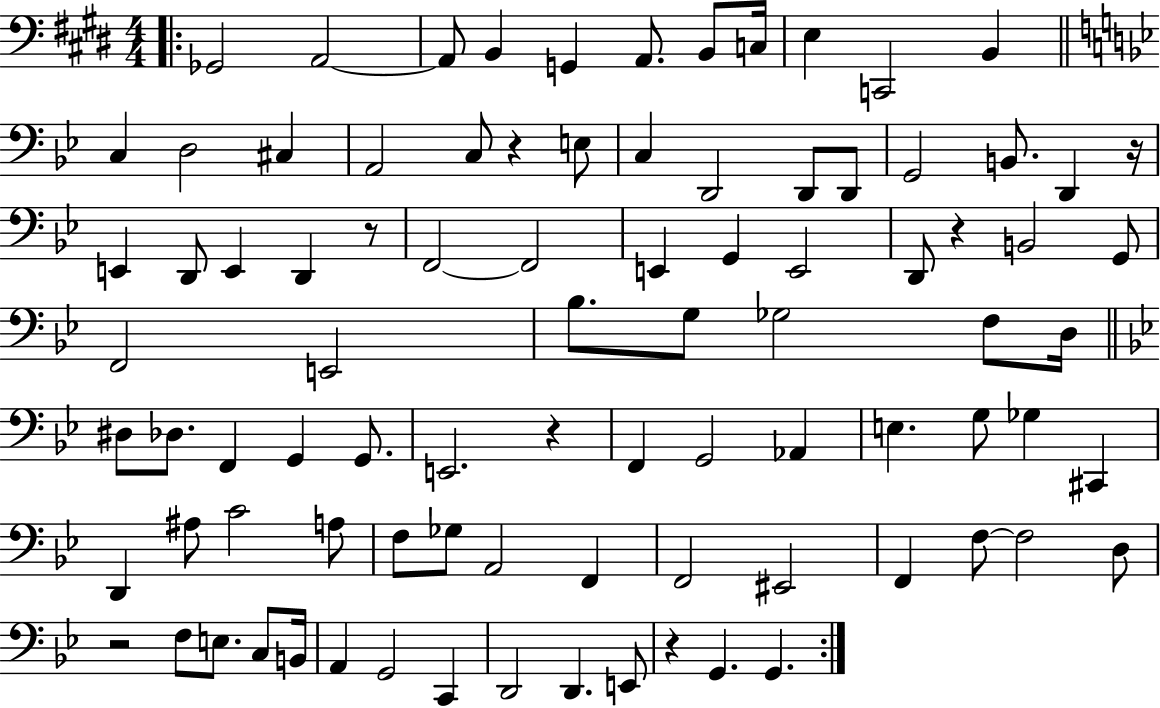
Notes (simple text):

Gb2/h A2/h A2/e B2/q G2/q A2/e. B2/e C3/s E3/q C2/h B2/q C3/q D3/h C#3/q A2/h C3/e R/q E3/e C3/q D2/h D2/e D2/e G2/h B2/e. D2/q R/s E2/q D2/e E2/q D2/q R/e F2/h F2/h E2/q G2/q E2/h D2/e R/q B2/h G2/e F2/h E2/h Bb3/e. G3/e Gb3/h F3/e D3/s D#3/e Db3/e. F2/q G2/q G2/e. E2/h. R/q F2/q G2/h Ab2/q E3/q. G3/e Gb3/q C#2/q D2/q A#3/e C4/h A3/e F3/e Gb3/e A2/h F2/q F2/h E#2/h F2/q F3/e F3/h D3/e R/h F3/e E3/e. C3/e B2/s A2/q G2/h C2/q D2/h D2/q. E2/e R/q G2/q. G2/q.